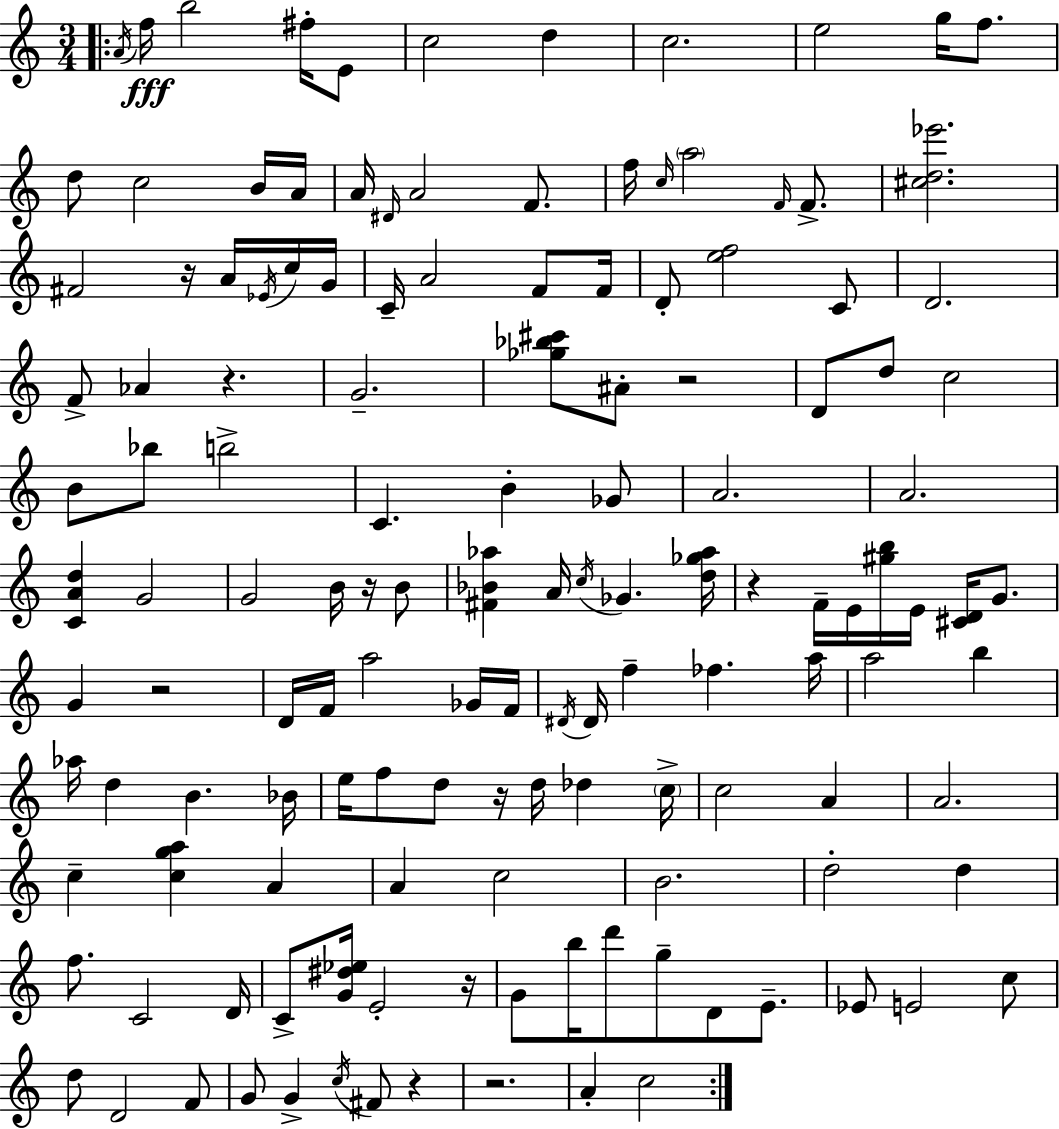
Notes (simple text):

{A4/s} F5/s B5/h F#5/s E4/e C5/h D5/q C5/h. E5/h G5/s F5/e. D5/e C5/h B4/s A4/s A4/s {D#4/s} A4/h F4/e. F5/s {C5/s} A5/h {F4/s} F4/e. [C#5,D5,Eb6]/h. F#4/h R/s A4/s {Eb4/s} C5/s G4/s C4/s A4/h F4/e F4/s D4/e [E5,F5]/h C4/e D4/h. F4/e Ab4/q R/q. G4/h. [Gb5,Bb5,C#6]/e A#4/e R/h D4/e D5/e C5/h B4/e Bb5/e B5/h C4/q. B4/q Gb4/e A4/h. A4/h. [C4,A4,D5]/q G4/h G4/h B4/s R/s B4/e [F#4,Bb4,Ab5]/q A4/s {C5/s} Gb4/q. [D5,Gb5,Ab5]/s R/q F4/s E4/s [G#5,B5]/s E4/s [C#4,D4]/s G4/e. G4/q R/h D4/s F4/s A5/h Gb4/s F4/s {D#4/s} D#4/s F5/q Fb5/q. A5/s A5/h B5/q Ab5/s D5/q B4/q. Bb4/s E5/s F5/e D5/e R/s D5/s Db5/q C5/s C5/h A4/q A4/h. C5/q [C5,G5,A5]/q A4/q A4/q C5/h B4/h. D5/h D5/q F5/e. C4/h D4/s C4/e [G4,D#5,Eb5]/s E4/h R/s G4/e B5/s D6/e G5/e D4/e E4/e. Eb4/e E4/h C5/e D5/e D4/h F4/e G4/e G4/q {C5/s} F#4/e R/q R/h. A4/q C5/h